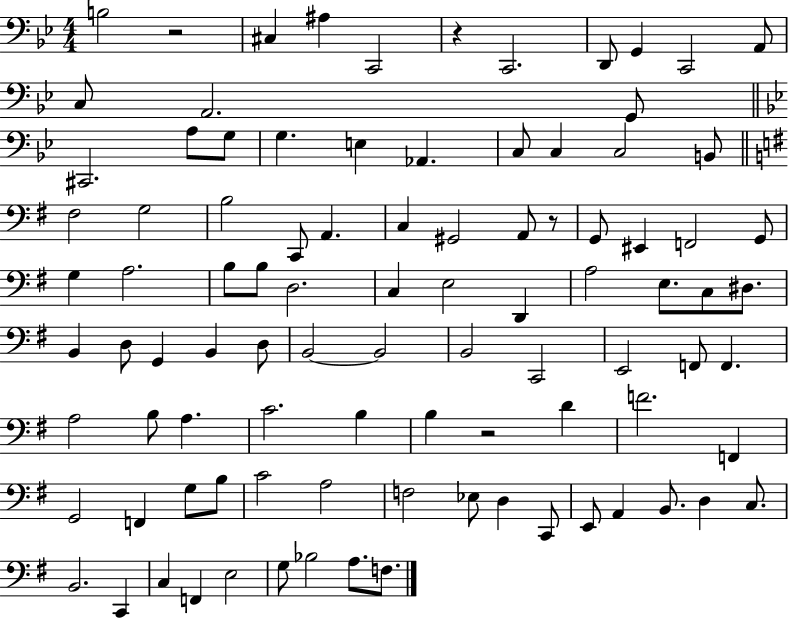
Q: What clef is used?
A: bass